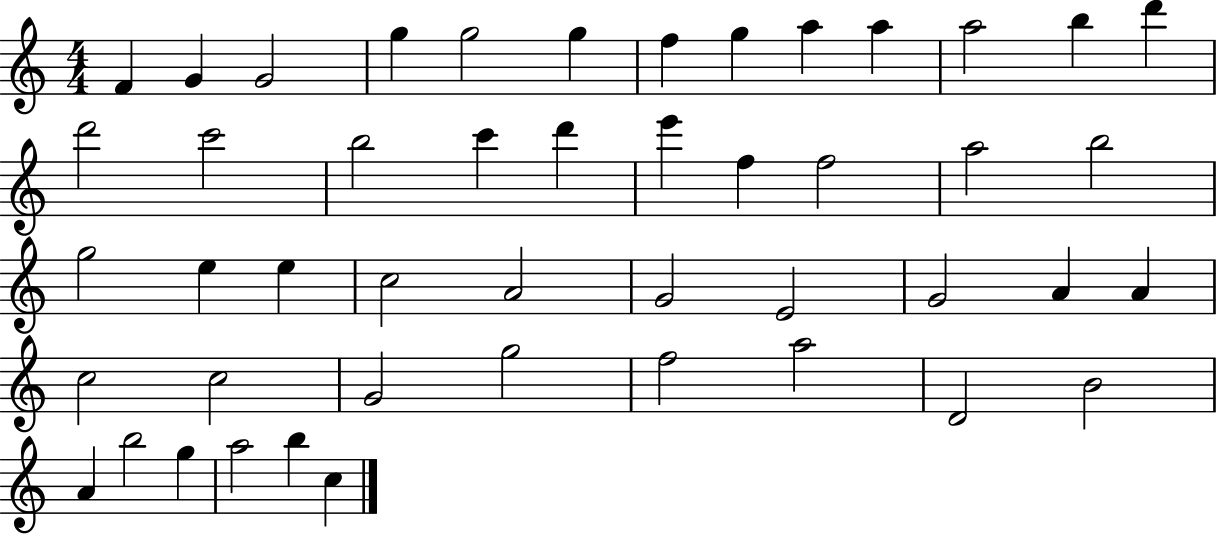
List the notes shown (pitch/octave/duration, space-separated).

F4/q G4/q G4/h G5/q G5/h G5/q F5/q G5/q A5/q A5/q A5/h B5/q D6/q D6/h C6/h B5/h C6/q D6/q E6/q F5/q F5/h A5/h B5/h G5/h E5/q E5/q C5/h A4/h G4/h E4/h G4/h A4/q A4/q C5/h C5/h G4/h G5/h F5/h A5/h D4/h B4/h A4/q B5/h G5/q A5/h B5/q C5/q